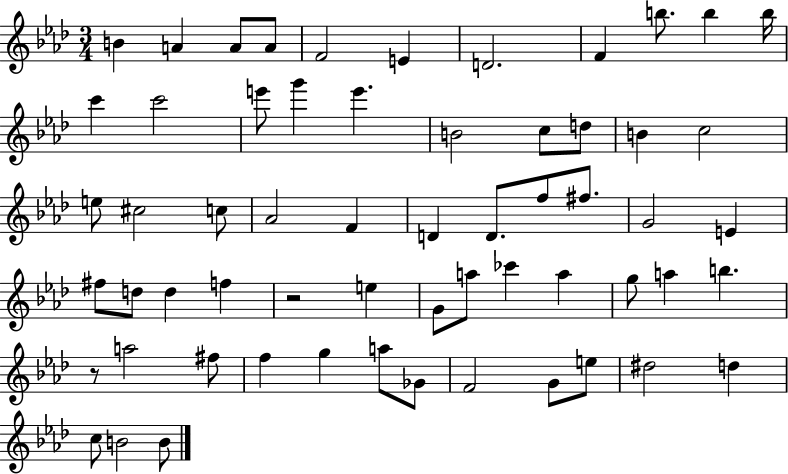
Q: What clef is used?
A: treble